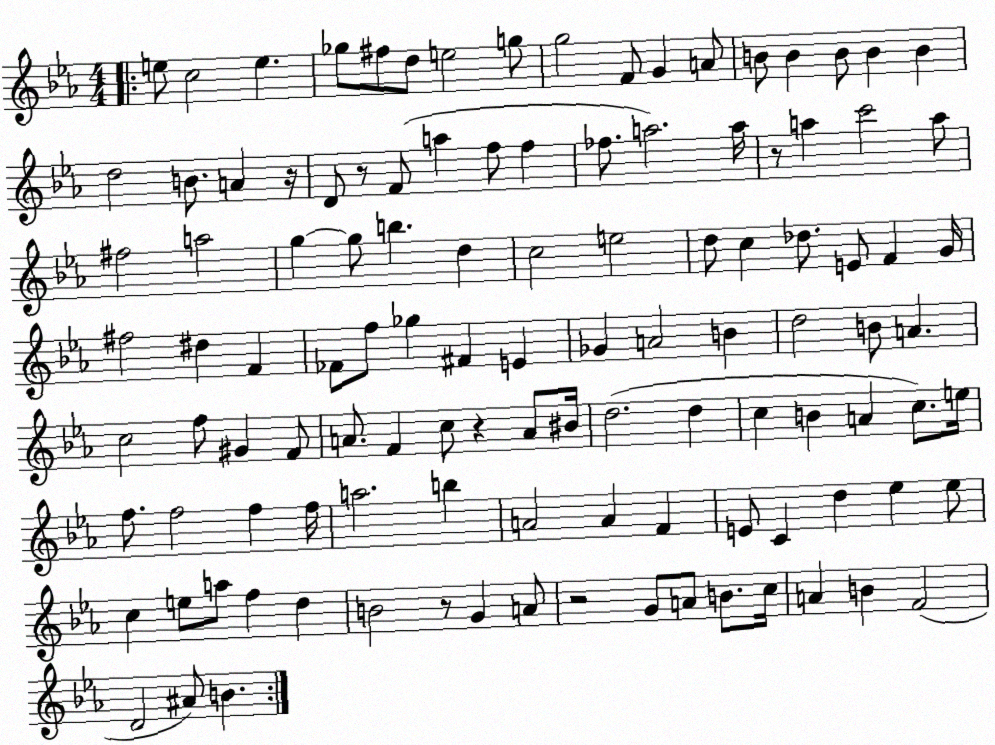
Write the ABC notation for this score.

X:1
T:
M:4/4
L:1/8
K:Eb
|: =e c4 =e3 | _g ^f d =e4 =g | g4 F G2 =A | =B =B2 =B =B2 =B2 |
d4 =B3/2 =A2 z/2 | D z (F =a2 f f2 | _f3/2 =a6) =a/2 | z =a2 c'4 =a |
^f4 =a4 | g2- g =b3 d2 | c4 =e4 | d c2 _d3/2 =E F2 G/2 |
^f4 ^d2 =F2 | _F =f _g2 ^F2 =E2 | _G2 =A4 =B2 | d4 =B =A3 |
c4 f ^G2 F | =A3/2 F2 c z2 =A ^B/2 | (d6 d2 | c2 =B2 =A2 c3/2) =e/2 |
f3/2 f4 f2 f/2 | =a6 =b2 | =A4 =A2 F2 | =E C2 d2 _e2 _e |
c2 =e =a f2 d2 | =B4 z G2 =A | z4 G =A =B3/2 c/2 | =A2 =B2 (F4 |
D4 ^A) =B3 :|